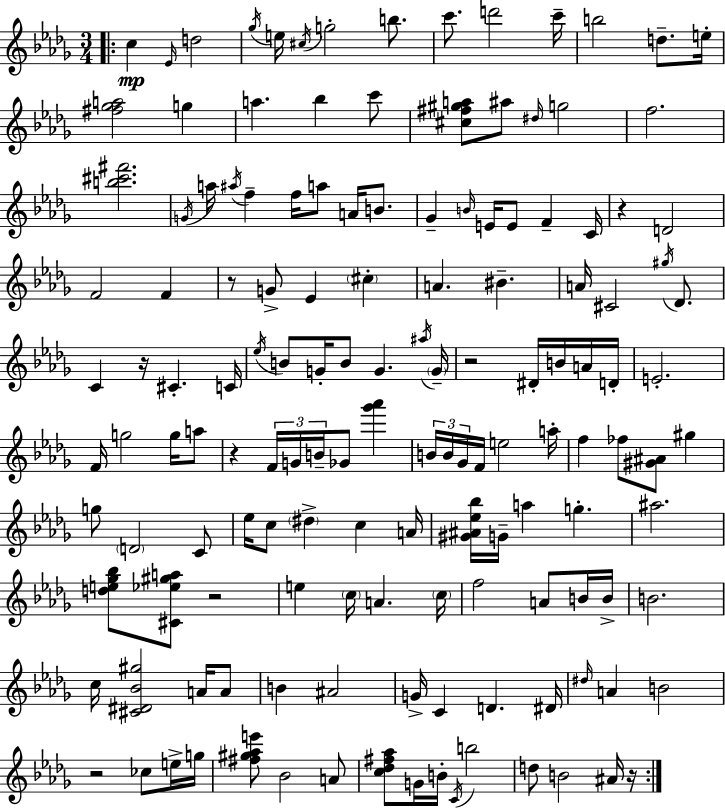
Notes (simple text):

C5/q {Eb4/s} D5/h {Gb5/s} E5/s {C#5/s} G5/h B5/e. C6/e. D6/h C6/s B5/h D5/e. E5/s [F#5,Gb5,A5]/h G5/q A5/q. Bb5/q C6/e [C#5,F#5,G#5,A5]/e A#5/e {D#5/s} G5/h F5/h. [B5,C#6,F#6]/h. {G4/s} A5/s {A#5/s} F5/q F5/s A5/e A4/s B4/e. Gb4/q {B4/s} E4/s E4/e F4/q C4/s R/q D4/h F4/h F4/q R/e G4/e Eb4/q C#5/q A4/q. B#4/q. A4/s C#4/h {G#5/s} Db4/e. C4/q R/s C#4/q. C4/s {Eb5/s} B4/e G4/s B4/e G4/q. {A#5/s} G4/s R/h D#4/s B4/s A4/s D4/s E4/h. F4/s G5/h G5/s A5/e R/q 3(F4/s G4/s B4/s) Gb4/e [Gb6,Ab6]/q 3(B4/s B4/s Gb4/s) F4/s E5/h A5/s F5/q Fb5/e [G#4,A#4]/e G#5/q G5/e D4/h C4/e Eb5/s C5/e D#5/q C5/q A4/s [G#4,A#4,Eb5,Bb5]/s G4/s A5/q G5/q. A#5/h. [D5,E5,Gb5,Bb5]/e [C#4,Eb5,G#5,A5]/e R/h E5/q C5/s A4/q. C5/s F5/h A4/e B4/s B4/s B4/h. C5/s [C#4,D#4,Bb4,G#5]/h A4/s A4/e B4/q A#4/h G4/s C4/q D4/q. D#4/s {D#5/s} A4/q B4/h R/h Cb5/e E5/s G5/s [F#5,G#5,Ab5,E6]/e Bb4/h A4/e [C5,Db5,F#5,Ab5]/e G4/s B4/s {C4/s} B5/h D5/e B4/h A#4/s R/s